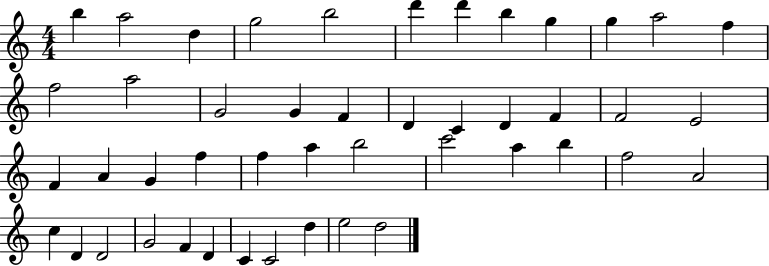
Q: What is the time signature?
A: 4/4